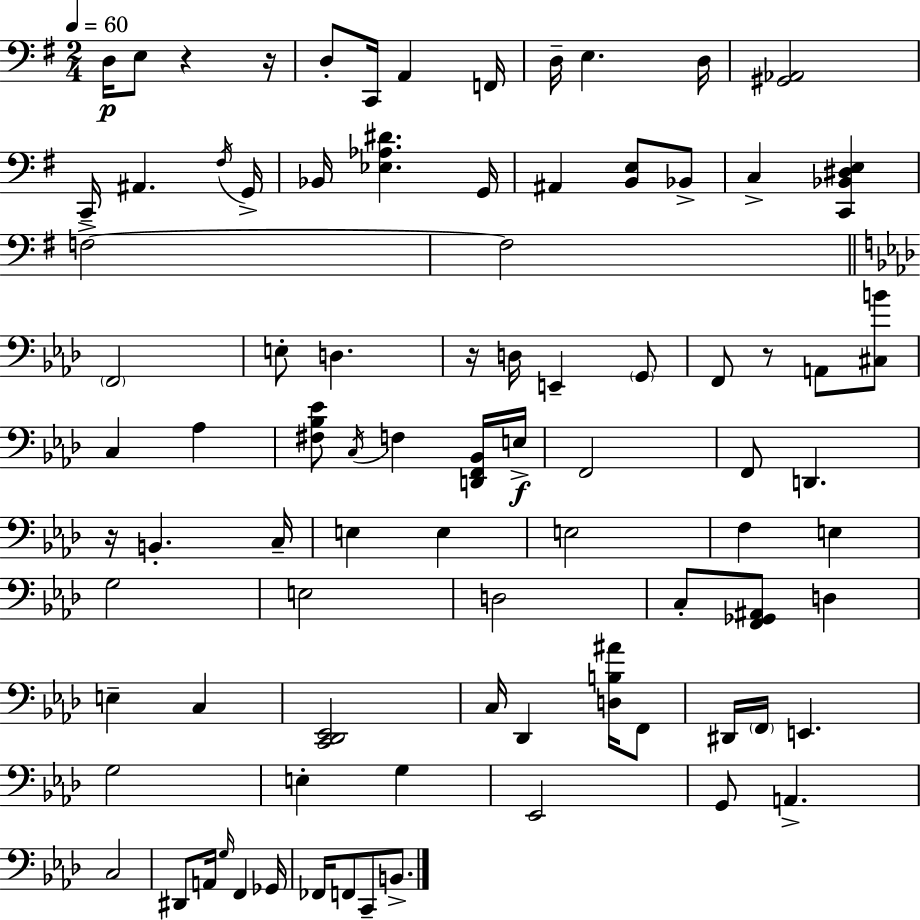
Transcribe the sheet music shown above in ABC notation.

X:1
T:
M:2/4
L:1/8
Q:1/4=60
K:G clef=bass
!p!D,/2 E, z2 z/2 | .D, C,,/2 A,,2 =F,,/2 | !tenuto!D,/2 E,3 D,/2 | [^G,,_A,,]4 |
!tenuto!C,,/2 ^A,,3 {/F,/2} !accent!G,,/2 | _B,,/2 [_E,_A,^D]3 G,,/2 | ^A,,2 [B,,E,] !accent!_B,, | !accent!C,2 [C,,_B,,^D,E,]2 |
!accent!=F,4- | =F,4 ||
K:Fm clef=bass
F,,4 | .=E, =D,3 | z/2 =D,/2 !tenuto!=E,,2 G,, | F,, z =A,, [^C,=B] |
C,2 A,2 | [^F,B,E] {/C,/2} =F,2 [=D,,=F,,B,,]/2 !f!!accent!=E,/2 | F,,4 | F,, =D,,3 |
z/2 .=B,,3 !tenuto!C,/2 | =E,2 =E,2 | =E,4 | F,2 =E,2 |
G,4 | =E,4 | =D,4 | .C, [F,,_G,,^A,,] =D,2 |
!tenuto!=E,2 C,2 | [C,,D,,E,,]4 | C,/2 D,,2 [=D,=B,^A]/2 F,, | ^D,,/2 F,,/2 =E,,3 |
G,4 | .=E,2 G,2 | E,,4 | G,, !accent!=A,,3 |
C,4 | ^D,, =A,,/2 {G,/2} F,,2 _G,,/2 | _F,,/2 =F,, !tenuto!C,, !accent!=B,,3/2 |]